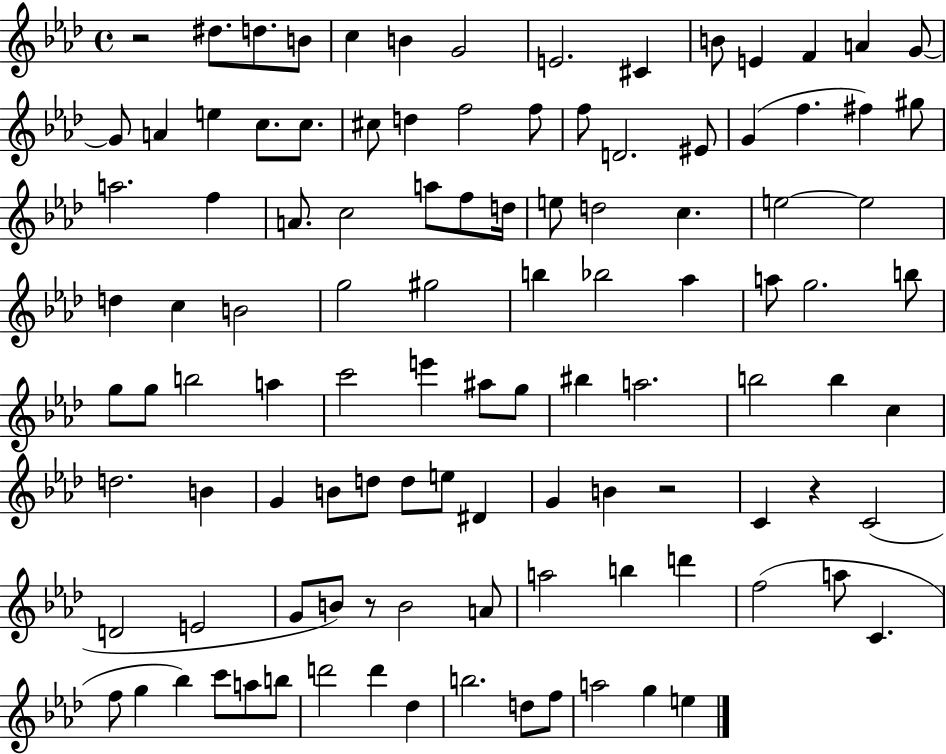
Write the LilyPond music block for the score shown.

{
  \clef treble
  \time 4/4
  \defaultTimeSignature
  \key aes \major
  r2 dis''8. d''8. b'8 | c''4 b'4 g'2 | e'2. cis'4 | b'8 e'4 f'4 a'4 g'8~ | \break g'8 a'4 e''4 c''8. c''8. | cis''8 d''4 f''2 f''8 | f''8 d'2. eis'8 | g'4( f''4. fis''4) gis''8 | \break a''2. f''4 | a'8. c''2 a''8 f''8 d''16 | e''8 d''2 c''4. | e''2~ e''2 | \break d''4 c''4 b'2 | g''2 gis''2 | b''4 bes''2 aes''4 | a''8 g''2. b''8 | \break g''8 g''8 b''2 a''4 | c'''2 e'''4 ais''8 g''8 | bis''4 a''2. | b''2 b''4 c''4 | \break d''2. b'4 | g'4 b'8 d''8 d''8 e''8 dis'4 | g'4 b'4 r2 | c'4 r4 c'2( | \break d'2 e'2 | g'8 b'8) r8 b'2 a'8 | a''2 b''4 d'''4 | f''2( a''8 c'4. | \break f''8 g''4 bes''4) c'''8 a''8 b''8 | d'''2 d'''4 des''4 | b''2. d''8 f''8 | a''2 g''4 e''4 | \break \bar "|."
}